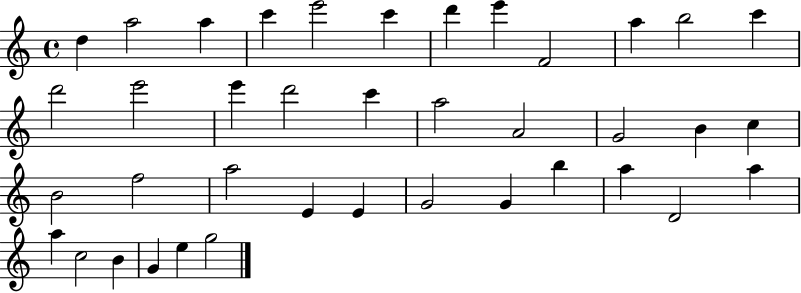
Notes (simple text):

D5/q A5/h A5/q C6/q E6/h C6/q D6/q E6/q F4/h A5/q B5/h C6/q D6/h E6/h E6/q D6/h C6/q A5/h A4/h G4/h B4/q C5/q B4/h F5/h A5/h E4/q E4/q G4/h G4/q B5/q A5/q D4/h A5/q A5/q C5/h B4/q G4/q E5/q G5/h